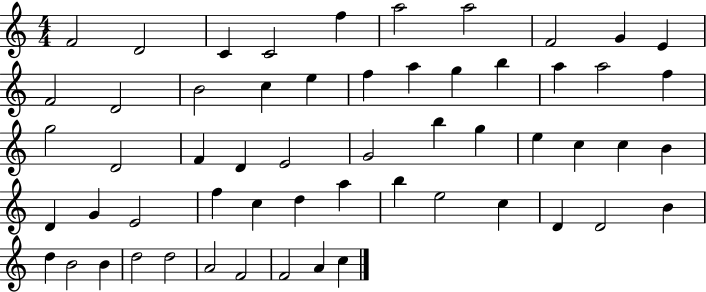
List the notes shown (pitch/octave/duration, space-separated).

F4/h D4/h C4/q C4/h F5/q A5/h A5/h F4/h G4/q E4/q F4/h D4/h B4/h C5/q E5/q F5/q A5/q G5/q B5/q A5/q A5/h F5/q G5/h D4/h F4/q D4/q E4/h G4/h B5/q G5/q E5/q C5/q C5/q B4/q D4/q G4/q E4/h F5/q C5/q D5/q A5/q B5/q E5/h C5/q D4/q D4/h B4/q D5/q B4/h B4/q D5/h D5/h A4/h F4/h F4/h A4/q C5/q